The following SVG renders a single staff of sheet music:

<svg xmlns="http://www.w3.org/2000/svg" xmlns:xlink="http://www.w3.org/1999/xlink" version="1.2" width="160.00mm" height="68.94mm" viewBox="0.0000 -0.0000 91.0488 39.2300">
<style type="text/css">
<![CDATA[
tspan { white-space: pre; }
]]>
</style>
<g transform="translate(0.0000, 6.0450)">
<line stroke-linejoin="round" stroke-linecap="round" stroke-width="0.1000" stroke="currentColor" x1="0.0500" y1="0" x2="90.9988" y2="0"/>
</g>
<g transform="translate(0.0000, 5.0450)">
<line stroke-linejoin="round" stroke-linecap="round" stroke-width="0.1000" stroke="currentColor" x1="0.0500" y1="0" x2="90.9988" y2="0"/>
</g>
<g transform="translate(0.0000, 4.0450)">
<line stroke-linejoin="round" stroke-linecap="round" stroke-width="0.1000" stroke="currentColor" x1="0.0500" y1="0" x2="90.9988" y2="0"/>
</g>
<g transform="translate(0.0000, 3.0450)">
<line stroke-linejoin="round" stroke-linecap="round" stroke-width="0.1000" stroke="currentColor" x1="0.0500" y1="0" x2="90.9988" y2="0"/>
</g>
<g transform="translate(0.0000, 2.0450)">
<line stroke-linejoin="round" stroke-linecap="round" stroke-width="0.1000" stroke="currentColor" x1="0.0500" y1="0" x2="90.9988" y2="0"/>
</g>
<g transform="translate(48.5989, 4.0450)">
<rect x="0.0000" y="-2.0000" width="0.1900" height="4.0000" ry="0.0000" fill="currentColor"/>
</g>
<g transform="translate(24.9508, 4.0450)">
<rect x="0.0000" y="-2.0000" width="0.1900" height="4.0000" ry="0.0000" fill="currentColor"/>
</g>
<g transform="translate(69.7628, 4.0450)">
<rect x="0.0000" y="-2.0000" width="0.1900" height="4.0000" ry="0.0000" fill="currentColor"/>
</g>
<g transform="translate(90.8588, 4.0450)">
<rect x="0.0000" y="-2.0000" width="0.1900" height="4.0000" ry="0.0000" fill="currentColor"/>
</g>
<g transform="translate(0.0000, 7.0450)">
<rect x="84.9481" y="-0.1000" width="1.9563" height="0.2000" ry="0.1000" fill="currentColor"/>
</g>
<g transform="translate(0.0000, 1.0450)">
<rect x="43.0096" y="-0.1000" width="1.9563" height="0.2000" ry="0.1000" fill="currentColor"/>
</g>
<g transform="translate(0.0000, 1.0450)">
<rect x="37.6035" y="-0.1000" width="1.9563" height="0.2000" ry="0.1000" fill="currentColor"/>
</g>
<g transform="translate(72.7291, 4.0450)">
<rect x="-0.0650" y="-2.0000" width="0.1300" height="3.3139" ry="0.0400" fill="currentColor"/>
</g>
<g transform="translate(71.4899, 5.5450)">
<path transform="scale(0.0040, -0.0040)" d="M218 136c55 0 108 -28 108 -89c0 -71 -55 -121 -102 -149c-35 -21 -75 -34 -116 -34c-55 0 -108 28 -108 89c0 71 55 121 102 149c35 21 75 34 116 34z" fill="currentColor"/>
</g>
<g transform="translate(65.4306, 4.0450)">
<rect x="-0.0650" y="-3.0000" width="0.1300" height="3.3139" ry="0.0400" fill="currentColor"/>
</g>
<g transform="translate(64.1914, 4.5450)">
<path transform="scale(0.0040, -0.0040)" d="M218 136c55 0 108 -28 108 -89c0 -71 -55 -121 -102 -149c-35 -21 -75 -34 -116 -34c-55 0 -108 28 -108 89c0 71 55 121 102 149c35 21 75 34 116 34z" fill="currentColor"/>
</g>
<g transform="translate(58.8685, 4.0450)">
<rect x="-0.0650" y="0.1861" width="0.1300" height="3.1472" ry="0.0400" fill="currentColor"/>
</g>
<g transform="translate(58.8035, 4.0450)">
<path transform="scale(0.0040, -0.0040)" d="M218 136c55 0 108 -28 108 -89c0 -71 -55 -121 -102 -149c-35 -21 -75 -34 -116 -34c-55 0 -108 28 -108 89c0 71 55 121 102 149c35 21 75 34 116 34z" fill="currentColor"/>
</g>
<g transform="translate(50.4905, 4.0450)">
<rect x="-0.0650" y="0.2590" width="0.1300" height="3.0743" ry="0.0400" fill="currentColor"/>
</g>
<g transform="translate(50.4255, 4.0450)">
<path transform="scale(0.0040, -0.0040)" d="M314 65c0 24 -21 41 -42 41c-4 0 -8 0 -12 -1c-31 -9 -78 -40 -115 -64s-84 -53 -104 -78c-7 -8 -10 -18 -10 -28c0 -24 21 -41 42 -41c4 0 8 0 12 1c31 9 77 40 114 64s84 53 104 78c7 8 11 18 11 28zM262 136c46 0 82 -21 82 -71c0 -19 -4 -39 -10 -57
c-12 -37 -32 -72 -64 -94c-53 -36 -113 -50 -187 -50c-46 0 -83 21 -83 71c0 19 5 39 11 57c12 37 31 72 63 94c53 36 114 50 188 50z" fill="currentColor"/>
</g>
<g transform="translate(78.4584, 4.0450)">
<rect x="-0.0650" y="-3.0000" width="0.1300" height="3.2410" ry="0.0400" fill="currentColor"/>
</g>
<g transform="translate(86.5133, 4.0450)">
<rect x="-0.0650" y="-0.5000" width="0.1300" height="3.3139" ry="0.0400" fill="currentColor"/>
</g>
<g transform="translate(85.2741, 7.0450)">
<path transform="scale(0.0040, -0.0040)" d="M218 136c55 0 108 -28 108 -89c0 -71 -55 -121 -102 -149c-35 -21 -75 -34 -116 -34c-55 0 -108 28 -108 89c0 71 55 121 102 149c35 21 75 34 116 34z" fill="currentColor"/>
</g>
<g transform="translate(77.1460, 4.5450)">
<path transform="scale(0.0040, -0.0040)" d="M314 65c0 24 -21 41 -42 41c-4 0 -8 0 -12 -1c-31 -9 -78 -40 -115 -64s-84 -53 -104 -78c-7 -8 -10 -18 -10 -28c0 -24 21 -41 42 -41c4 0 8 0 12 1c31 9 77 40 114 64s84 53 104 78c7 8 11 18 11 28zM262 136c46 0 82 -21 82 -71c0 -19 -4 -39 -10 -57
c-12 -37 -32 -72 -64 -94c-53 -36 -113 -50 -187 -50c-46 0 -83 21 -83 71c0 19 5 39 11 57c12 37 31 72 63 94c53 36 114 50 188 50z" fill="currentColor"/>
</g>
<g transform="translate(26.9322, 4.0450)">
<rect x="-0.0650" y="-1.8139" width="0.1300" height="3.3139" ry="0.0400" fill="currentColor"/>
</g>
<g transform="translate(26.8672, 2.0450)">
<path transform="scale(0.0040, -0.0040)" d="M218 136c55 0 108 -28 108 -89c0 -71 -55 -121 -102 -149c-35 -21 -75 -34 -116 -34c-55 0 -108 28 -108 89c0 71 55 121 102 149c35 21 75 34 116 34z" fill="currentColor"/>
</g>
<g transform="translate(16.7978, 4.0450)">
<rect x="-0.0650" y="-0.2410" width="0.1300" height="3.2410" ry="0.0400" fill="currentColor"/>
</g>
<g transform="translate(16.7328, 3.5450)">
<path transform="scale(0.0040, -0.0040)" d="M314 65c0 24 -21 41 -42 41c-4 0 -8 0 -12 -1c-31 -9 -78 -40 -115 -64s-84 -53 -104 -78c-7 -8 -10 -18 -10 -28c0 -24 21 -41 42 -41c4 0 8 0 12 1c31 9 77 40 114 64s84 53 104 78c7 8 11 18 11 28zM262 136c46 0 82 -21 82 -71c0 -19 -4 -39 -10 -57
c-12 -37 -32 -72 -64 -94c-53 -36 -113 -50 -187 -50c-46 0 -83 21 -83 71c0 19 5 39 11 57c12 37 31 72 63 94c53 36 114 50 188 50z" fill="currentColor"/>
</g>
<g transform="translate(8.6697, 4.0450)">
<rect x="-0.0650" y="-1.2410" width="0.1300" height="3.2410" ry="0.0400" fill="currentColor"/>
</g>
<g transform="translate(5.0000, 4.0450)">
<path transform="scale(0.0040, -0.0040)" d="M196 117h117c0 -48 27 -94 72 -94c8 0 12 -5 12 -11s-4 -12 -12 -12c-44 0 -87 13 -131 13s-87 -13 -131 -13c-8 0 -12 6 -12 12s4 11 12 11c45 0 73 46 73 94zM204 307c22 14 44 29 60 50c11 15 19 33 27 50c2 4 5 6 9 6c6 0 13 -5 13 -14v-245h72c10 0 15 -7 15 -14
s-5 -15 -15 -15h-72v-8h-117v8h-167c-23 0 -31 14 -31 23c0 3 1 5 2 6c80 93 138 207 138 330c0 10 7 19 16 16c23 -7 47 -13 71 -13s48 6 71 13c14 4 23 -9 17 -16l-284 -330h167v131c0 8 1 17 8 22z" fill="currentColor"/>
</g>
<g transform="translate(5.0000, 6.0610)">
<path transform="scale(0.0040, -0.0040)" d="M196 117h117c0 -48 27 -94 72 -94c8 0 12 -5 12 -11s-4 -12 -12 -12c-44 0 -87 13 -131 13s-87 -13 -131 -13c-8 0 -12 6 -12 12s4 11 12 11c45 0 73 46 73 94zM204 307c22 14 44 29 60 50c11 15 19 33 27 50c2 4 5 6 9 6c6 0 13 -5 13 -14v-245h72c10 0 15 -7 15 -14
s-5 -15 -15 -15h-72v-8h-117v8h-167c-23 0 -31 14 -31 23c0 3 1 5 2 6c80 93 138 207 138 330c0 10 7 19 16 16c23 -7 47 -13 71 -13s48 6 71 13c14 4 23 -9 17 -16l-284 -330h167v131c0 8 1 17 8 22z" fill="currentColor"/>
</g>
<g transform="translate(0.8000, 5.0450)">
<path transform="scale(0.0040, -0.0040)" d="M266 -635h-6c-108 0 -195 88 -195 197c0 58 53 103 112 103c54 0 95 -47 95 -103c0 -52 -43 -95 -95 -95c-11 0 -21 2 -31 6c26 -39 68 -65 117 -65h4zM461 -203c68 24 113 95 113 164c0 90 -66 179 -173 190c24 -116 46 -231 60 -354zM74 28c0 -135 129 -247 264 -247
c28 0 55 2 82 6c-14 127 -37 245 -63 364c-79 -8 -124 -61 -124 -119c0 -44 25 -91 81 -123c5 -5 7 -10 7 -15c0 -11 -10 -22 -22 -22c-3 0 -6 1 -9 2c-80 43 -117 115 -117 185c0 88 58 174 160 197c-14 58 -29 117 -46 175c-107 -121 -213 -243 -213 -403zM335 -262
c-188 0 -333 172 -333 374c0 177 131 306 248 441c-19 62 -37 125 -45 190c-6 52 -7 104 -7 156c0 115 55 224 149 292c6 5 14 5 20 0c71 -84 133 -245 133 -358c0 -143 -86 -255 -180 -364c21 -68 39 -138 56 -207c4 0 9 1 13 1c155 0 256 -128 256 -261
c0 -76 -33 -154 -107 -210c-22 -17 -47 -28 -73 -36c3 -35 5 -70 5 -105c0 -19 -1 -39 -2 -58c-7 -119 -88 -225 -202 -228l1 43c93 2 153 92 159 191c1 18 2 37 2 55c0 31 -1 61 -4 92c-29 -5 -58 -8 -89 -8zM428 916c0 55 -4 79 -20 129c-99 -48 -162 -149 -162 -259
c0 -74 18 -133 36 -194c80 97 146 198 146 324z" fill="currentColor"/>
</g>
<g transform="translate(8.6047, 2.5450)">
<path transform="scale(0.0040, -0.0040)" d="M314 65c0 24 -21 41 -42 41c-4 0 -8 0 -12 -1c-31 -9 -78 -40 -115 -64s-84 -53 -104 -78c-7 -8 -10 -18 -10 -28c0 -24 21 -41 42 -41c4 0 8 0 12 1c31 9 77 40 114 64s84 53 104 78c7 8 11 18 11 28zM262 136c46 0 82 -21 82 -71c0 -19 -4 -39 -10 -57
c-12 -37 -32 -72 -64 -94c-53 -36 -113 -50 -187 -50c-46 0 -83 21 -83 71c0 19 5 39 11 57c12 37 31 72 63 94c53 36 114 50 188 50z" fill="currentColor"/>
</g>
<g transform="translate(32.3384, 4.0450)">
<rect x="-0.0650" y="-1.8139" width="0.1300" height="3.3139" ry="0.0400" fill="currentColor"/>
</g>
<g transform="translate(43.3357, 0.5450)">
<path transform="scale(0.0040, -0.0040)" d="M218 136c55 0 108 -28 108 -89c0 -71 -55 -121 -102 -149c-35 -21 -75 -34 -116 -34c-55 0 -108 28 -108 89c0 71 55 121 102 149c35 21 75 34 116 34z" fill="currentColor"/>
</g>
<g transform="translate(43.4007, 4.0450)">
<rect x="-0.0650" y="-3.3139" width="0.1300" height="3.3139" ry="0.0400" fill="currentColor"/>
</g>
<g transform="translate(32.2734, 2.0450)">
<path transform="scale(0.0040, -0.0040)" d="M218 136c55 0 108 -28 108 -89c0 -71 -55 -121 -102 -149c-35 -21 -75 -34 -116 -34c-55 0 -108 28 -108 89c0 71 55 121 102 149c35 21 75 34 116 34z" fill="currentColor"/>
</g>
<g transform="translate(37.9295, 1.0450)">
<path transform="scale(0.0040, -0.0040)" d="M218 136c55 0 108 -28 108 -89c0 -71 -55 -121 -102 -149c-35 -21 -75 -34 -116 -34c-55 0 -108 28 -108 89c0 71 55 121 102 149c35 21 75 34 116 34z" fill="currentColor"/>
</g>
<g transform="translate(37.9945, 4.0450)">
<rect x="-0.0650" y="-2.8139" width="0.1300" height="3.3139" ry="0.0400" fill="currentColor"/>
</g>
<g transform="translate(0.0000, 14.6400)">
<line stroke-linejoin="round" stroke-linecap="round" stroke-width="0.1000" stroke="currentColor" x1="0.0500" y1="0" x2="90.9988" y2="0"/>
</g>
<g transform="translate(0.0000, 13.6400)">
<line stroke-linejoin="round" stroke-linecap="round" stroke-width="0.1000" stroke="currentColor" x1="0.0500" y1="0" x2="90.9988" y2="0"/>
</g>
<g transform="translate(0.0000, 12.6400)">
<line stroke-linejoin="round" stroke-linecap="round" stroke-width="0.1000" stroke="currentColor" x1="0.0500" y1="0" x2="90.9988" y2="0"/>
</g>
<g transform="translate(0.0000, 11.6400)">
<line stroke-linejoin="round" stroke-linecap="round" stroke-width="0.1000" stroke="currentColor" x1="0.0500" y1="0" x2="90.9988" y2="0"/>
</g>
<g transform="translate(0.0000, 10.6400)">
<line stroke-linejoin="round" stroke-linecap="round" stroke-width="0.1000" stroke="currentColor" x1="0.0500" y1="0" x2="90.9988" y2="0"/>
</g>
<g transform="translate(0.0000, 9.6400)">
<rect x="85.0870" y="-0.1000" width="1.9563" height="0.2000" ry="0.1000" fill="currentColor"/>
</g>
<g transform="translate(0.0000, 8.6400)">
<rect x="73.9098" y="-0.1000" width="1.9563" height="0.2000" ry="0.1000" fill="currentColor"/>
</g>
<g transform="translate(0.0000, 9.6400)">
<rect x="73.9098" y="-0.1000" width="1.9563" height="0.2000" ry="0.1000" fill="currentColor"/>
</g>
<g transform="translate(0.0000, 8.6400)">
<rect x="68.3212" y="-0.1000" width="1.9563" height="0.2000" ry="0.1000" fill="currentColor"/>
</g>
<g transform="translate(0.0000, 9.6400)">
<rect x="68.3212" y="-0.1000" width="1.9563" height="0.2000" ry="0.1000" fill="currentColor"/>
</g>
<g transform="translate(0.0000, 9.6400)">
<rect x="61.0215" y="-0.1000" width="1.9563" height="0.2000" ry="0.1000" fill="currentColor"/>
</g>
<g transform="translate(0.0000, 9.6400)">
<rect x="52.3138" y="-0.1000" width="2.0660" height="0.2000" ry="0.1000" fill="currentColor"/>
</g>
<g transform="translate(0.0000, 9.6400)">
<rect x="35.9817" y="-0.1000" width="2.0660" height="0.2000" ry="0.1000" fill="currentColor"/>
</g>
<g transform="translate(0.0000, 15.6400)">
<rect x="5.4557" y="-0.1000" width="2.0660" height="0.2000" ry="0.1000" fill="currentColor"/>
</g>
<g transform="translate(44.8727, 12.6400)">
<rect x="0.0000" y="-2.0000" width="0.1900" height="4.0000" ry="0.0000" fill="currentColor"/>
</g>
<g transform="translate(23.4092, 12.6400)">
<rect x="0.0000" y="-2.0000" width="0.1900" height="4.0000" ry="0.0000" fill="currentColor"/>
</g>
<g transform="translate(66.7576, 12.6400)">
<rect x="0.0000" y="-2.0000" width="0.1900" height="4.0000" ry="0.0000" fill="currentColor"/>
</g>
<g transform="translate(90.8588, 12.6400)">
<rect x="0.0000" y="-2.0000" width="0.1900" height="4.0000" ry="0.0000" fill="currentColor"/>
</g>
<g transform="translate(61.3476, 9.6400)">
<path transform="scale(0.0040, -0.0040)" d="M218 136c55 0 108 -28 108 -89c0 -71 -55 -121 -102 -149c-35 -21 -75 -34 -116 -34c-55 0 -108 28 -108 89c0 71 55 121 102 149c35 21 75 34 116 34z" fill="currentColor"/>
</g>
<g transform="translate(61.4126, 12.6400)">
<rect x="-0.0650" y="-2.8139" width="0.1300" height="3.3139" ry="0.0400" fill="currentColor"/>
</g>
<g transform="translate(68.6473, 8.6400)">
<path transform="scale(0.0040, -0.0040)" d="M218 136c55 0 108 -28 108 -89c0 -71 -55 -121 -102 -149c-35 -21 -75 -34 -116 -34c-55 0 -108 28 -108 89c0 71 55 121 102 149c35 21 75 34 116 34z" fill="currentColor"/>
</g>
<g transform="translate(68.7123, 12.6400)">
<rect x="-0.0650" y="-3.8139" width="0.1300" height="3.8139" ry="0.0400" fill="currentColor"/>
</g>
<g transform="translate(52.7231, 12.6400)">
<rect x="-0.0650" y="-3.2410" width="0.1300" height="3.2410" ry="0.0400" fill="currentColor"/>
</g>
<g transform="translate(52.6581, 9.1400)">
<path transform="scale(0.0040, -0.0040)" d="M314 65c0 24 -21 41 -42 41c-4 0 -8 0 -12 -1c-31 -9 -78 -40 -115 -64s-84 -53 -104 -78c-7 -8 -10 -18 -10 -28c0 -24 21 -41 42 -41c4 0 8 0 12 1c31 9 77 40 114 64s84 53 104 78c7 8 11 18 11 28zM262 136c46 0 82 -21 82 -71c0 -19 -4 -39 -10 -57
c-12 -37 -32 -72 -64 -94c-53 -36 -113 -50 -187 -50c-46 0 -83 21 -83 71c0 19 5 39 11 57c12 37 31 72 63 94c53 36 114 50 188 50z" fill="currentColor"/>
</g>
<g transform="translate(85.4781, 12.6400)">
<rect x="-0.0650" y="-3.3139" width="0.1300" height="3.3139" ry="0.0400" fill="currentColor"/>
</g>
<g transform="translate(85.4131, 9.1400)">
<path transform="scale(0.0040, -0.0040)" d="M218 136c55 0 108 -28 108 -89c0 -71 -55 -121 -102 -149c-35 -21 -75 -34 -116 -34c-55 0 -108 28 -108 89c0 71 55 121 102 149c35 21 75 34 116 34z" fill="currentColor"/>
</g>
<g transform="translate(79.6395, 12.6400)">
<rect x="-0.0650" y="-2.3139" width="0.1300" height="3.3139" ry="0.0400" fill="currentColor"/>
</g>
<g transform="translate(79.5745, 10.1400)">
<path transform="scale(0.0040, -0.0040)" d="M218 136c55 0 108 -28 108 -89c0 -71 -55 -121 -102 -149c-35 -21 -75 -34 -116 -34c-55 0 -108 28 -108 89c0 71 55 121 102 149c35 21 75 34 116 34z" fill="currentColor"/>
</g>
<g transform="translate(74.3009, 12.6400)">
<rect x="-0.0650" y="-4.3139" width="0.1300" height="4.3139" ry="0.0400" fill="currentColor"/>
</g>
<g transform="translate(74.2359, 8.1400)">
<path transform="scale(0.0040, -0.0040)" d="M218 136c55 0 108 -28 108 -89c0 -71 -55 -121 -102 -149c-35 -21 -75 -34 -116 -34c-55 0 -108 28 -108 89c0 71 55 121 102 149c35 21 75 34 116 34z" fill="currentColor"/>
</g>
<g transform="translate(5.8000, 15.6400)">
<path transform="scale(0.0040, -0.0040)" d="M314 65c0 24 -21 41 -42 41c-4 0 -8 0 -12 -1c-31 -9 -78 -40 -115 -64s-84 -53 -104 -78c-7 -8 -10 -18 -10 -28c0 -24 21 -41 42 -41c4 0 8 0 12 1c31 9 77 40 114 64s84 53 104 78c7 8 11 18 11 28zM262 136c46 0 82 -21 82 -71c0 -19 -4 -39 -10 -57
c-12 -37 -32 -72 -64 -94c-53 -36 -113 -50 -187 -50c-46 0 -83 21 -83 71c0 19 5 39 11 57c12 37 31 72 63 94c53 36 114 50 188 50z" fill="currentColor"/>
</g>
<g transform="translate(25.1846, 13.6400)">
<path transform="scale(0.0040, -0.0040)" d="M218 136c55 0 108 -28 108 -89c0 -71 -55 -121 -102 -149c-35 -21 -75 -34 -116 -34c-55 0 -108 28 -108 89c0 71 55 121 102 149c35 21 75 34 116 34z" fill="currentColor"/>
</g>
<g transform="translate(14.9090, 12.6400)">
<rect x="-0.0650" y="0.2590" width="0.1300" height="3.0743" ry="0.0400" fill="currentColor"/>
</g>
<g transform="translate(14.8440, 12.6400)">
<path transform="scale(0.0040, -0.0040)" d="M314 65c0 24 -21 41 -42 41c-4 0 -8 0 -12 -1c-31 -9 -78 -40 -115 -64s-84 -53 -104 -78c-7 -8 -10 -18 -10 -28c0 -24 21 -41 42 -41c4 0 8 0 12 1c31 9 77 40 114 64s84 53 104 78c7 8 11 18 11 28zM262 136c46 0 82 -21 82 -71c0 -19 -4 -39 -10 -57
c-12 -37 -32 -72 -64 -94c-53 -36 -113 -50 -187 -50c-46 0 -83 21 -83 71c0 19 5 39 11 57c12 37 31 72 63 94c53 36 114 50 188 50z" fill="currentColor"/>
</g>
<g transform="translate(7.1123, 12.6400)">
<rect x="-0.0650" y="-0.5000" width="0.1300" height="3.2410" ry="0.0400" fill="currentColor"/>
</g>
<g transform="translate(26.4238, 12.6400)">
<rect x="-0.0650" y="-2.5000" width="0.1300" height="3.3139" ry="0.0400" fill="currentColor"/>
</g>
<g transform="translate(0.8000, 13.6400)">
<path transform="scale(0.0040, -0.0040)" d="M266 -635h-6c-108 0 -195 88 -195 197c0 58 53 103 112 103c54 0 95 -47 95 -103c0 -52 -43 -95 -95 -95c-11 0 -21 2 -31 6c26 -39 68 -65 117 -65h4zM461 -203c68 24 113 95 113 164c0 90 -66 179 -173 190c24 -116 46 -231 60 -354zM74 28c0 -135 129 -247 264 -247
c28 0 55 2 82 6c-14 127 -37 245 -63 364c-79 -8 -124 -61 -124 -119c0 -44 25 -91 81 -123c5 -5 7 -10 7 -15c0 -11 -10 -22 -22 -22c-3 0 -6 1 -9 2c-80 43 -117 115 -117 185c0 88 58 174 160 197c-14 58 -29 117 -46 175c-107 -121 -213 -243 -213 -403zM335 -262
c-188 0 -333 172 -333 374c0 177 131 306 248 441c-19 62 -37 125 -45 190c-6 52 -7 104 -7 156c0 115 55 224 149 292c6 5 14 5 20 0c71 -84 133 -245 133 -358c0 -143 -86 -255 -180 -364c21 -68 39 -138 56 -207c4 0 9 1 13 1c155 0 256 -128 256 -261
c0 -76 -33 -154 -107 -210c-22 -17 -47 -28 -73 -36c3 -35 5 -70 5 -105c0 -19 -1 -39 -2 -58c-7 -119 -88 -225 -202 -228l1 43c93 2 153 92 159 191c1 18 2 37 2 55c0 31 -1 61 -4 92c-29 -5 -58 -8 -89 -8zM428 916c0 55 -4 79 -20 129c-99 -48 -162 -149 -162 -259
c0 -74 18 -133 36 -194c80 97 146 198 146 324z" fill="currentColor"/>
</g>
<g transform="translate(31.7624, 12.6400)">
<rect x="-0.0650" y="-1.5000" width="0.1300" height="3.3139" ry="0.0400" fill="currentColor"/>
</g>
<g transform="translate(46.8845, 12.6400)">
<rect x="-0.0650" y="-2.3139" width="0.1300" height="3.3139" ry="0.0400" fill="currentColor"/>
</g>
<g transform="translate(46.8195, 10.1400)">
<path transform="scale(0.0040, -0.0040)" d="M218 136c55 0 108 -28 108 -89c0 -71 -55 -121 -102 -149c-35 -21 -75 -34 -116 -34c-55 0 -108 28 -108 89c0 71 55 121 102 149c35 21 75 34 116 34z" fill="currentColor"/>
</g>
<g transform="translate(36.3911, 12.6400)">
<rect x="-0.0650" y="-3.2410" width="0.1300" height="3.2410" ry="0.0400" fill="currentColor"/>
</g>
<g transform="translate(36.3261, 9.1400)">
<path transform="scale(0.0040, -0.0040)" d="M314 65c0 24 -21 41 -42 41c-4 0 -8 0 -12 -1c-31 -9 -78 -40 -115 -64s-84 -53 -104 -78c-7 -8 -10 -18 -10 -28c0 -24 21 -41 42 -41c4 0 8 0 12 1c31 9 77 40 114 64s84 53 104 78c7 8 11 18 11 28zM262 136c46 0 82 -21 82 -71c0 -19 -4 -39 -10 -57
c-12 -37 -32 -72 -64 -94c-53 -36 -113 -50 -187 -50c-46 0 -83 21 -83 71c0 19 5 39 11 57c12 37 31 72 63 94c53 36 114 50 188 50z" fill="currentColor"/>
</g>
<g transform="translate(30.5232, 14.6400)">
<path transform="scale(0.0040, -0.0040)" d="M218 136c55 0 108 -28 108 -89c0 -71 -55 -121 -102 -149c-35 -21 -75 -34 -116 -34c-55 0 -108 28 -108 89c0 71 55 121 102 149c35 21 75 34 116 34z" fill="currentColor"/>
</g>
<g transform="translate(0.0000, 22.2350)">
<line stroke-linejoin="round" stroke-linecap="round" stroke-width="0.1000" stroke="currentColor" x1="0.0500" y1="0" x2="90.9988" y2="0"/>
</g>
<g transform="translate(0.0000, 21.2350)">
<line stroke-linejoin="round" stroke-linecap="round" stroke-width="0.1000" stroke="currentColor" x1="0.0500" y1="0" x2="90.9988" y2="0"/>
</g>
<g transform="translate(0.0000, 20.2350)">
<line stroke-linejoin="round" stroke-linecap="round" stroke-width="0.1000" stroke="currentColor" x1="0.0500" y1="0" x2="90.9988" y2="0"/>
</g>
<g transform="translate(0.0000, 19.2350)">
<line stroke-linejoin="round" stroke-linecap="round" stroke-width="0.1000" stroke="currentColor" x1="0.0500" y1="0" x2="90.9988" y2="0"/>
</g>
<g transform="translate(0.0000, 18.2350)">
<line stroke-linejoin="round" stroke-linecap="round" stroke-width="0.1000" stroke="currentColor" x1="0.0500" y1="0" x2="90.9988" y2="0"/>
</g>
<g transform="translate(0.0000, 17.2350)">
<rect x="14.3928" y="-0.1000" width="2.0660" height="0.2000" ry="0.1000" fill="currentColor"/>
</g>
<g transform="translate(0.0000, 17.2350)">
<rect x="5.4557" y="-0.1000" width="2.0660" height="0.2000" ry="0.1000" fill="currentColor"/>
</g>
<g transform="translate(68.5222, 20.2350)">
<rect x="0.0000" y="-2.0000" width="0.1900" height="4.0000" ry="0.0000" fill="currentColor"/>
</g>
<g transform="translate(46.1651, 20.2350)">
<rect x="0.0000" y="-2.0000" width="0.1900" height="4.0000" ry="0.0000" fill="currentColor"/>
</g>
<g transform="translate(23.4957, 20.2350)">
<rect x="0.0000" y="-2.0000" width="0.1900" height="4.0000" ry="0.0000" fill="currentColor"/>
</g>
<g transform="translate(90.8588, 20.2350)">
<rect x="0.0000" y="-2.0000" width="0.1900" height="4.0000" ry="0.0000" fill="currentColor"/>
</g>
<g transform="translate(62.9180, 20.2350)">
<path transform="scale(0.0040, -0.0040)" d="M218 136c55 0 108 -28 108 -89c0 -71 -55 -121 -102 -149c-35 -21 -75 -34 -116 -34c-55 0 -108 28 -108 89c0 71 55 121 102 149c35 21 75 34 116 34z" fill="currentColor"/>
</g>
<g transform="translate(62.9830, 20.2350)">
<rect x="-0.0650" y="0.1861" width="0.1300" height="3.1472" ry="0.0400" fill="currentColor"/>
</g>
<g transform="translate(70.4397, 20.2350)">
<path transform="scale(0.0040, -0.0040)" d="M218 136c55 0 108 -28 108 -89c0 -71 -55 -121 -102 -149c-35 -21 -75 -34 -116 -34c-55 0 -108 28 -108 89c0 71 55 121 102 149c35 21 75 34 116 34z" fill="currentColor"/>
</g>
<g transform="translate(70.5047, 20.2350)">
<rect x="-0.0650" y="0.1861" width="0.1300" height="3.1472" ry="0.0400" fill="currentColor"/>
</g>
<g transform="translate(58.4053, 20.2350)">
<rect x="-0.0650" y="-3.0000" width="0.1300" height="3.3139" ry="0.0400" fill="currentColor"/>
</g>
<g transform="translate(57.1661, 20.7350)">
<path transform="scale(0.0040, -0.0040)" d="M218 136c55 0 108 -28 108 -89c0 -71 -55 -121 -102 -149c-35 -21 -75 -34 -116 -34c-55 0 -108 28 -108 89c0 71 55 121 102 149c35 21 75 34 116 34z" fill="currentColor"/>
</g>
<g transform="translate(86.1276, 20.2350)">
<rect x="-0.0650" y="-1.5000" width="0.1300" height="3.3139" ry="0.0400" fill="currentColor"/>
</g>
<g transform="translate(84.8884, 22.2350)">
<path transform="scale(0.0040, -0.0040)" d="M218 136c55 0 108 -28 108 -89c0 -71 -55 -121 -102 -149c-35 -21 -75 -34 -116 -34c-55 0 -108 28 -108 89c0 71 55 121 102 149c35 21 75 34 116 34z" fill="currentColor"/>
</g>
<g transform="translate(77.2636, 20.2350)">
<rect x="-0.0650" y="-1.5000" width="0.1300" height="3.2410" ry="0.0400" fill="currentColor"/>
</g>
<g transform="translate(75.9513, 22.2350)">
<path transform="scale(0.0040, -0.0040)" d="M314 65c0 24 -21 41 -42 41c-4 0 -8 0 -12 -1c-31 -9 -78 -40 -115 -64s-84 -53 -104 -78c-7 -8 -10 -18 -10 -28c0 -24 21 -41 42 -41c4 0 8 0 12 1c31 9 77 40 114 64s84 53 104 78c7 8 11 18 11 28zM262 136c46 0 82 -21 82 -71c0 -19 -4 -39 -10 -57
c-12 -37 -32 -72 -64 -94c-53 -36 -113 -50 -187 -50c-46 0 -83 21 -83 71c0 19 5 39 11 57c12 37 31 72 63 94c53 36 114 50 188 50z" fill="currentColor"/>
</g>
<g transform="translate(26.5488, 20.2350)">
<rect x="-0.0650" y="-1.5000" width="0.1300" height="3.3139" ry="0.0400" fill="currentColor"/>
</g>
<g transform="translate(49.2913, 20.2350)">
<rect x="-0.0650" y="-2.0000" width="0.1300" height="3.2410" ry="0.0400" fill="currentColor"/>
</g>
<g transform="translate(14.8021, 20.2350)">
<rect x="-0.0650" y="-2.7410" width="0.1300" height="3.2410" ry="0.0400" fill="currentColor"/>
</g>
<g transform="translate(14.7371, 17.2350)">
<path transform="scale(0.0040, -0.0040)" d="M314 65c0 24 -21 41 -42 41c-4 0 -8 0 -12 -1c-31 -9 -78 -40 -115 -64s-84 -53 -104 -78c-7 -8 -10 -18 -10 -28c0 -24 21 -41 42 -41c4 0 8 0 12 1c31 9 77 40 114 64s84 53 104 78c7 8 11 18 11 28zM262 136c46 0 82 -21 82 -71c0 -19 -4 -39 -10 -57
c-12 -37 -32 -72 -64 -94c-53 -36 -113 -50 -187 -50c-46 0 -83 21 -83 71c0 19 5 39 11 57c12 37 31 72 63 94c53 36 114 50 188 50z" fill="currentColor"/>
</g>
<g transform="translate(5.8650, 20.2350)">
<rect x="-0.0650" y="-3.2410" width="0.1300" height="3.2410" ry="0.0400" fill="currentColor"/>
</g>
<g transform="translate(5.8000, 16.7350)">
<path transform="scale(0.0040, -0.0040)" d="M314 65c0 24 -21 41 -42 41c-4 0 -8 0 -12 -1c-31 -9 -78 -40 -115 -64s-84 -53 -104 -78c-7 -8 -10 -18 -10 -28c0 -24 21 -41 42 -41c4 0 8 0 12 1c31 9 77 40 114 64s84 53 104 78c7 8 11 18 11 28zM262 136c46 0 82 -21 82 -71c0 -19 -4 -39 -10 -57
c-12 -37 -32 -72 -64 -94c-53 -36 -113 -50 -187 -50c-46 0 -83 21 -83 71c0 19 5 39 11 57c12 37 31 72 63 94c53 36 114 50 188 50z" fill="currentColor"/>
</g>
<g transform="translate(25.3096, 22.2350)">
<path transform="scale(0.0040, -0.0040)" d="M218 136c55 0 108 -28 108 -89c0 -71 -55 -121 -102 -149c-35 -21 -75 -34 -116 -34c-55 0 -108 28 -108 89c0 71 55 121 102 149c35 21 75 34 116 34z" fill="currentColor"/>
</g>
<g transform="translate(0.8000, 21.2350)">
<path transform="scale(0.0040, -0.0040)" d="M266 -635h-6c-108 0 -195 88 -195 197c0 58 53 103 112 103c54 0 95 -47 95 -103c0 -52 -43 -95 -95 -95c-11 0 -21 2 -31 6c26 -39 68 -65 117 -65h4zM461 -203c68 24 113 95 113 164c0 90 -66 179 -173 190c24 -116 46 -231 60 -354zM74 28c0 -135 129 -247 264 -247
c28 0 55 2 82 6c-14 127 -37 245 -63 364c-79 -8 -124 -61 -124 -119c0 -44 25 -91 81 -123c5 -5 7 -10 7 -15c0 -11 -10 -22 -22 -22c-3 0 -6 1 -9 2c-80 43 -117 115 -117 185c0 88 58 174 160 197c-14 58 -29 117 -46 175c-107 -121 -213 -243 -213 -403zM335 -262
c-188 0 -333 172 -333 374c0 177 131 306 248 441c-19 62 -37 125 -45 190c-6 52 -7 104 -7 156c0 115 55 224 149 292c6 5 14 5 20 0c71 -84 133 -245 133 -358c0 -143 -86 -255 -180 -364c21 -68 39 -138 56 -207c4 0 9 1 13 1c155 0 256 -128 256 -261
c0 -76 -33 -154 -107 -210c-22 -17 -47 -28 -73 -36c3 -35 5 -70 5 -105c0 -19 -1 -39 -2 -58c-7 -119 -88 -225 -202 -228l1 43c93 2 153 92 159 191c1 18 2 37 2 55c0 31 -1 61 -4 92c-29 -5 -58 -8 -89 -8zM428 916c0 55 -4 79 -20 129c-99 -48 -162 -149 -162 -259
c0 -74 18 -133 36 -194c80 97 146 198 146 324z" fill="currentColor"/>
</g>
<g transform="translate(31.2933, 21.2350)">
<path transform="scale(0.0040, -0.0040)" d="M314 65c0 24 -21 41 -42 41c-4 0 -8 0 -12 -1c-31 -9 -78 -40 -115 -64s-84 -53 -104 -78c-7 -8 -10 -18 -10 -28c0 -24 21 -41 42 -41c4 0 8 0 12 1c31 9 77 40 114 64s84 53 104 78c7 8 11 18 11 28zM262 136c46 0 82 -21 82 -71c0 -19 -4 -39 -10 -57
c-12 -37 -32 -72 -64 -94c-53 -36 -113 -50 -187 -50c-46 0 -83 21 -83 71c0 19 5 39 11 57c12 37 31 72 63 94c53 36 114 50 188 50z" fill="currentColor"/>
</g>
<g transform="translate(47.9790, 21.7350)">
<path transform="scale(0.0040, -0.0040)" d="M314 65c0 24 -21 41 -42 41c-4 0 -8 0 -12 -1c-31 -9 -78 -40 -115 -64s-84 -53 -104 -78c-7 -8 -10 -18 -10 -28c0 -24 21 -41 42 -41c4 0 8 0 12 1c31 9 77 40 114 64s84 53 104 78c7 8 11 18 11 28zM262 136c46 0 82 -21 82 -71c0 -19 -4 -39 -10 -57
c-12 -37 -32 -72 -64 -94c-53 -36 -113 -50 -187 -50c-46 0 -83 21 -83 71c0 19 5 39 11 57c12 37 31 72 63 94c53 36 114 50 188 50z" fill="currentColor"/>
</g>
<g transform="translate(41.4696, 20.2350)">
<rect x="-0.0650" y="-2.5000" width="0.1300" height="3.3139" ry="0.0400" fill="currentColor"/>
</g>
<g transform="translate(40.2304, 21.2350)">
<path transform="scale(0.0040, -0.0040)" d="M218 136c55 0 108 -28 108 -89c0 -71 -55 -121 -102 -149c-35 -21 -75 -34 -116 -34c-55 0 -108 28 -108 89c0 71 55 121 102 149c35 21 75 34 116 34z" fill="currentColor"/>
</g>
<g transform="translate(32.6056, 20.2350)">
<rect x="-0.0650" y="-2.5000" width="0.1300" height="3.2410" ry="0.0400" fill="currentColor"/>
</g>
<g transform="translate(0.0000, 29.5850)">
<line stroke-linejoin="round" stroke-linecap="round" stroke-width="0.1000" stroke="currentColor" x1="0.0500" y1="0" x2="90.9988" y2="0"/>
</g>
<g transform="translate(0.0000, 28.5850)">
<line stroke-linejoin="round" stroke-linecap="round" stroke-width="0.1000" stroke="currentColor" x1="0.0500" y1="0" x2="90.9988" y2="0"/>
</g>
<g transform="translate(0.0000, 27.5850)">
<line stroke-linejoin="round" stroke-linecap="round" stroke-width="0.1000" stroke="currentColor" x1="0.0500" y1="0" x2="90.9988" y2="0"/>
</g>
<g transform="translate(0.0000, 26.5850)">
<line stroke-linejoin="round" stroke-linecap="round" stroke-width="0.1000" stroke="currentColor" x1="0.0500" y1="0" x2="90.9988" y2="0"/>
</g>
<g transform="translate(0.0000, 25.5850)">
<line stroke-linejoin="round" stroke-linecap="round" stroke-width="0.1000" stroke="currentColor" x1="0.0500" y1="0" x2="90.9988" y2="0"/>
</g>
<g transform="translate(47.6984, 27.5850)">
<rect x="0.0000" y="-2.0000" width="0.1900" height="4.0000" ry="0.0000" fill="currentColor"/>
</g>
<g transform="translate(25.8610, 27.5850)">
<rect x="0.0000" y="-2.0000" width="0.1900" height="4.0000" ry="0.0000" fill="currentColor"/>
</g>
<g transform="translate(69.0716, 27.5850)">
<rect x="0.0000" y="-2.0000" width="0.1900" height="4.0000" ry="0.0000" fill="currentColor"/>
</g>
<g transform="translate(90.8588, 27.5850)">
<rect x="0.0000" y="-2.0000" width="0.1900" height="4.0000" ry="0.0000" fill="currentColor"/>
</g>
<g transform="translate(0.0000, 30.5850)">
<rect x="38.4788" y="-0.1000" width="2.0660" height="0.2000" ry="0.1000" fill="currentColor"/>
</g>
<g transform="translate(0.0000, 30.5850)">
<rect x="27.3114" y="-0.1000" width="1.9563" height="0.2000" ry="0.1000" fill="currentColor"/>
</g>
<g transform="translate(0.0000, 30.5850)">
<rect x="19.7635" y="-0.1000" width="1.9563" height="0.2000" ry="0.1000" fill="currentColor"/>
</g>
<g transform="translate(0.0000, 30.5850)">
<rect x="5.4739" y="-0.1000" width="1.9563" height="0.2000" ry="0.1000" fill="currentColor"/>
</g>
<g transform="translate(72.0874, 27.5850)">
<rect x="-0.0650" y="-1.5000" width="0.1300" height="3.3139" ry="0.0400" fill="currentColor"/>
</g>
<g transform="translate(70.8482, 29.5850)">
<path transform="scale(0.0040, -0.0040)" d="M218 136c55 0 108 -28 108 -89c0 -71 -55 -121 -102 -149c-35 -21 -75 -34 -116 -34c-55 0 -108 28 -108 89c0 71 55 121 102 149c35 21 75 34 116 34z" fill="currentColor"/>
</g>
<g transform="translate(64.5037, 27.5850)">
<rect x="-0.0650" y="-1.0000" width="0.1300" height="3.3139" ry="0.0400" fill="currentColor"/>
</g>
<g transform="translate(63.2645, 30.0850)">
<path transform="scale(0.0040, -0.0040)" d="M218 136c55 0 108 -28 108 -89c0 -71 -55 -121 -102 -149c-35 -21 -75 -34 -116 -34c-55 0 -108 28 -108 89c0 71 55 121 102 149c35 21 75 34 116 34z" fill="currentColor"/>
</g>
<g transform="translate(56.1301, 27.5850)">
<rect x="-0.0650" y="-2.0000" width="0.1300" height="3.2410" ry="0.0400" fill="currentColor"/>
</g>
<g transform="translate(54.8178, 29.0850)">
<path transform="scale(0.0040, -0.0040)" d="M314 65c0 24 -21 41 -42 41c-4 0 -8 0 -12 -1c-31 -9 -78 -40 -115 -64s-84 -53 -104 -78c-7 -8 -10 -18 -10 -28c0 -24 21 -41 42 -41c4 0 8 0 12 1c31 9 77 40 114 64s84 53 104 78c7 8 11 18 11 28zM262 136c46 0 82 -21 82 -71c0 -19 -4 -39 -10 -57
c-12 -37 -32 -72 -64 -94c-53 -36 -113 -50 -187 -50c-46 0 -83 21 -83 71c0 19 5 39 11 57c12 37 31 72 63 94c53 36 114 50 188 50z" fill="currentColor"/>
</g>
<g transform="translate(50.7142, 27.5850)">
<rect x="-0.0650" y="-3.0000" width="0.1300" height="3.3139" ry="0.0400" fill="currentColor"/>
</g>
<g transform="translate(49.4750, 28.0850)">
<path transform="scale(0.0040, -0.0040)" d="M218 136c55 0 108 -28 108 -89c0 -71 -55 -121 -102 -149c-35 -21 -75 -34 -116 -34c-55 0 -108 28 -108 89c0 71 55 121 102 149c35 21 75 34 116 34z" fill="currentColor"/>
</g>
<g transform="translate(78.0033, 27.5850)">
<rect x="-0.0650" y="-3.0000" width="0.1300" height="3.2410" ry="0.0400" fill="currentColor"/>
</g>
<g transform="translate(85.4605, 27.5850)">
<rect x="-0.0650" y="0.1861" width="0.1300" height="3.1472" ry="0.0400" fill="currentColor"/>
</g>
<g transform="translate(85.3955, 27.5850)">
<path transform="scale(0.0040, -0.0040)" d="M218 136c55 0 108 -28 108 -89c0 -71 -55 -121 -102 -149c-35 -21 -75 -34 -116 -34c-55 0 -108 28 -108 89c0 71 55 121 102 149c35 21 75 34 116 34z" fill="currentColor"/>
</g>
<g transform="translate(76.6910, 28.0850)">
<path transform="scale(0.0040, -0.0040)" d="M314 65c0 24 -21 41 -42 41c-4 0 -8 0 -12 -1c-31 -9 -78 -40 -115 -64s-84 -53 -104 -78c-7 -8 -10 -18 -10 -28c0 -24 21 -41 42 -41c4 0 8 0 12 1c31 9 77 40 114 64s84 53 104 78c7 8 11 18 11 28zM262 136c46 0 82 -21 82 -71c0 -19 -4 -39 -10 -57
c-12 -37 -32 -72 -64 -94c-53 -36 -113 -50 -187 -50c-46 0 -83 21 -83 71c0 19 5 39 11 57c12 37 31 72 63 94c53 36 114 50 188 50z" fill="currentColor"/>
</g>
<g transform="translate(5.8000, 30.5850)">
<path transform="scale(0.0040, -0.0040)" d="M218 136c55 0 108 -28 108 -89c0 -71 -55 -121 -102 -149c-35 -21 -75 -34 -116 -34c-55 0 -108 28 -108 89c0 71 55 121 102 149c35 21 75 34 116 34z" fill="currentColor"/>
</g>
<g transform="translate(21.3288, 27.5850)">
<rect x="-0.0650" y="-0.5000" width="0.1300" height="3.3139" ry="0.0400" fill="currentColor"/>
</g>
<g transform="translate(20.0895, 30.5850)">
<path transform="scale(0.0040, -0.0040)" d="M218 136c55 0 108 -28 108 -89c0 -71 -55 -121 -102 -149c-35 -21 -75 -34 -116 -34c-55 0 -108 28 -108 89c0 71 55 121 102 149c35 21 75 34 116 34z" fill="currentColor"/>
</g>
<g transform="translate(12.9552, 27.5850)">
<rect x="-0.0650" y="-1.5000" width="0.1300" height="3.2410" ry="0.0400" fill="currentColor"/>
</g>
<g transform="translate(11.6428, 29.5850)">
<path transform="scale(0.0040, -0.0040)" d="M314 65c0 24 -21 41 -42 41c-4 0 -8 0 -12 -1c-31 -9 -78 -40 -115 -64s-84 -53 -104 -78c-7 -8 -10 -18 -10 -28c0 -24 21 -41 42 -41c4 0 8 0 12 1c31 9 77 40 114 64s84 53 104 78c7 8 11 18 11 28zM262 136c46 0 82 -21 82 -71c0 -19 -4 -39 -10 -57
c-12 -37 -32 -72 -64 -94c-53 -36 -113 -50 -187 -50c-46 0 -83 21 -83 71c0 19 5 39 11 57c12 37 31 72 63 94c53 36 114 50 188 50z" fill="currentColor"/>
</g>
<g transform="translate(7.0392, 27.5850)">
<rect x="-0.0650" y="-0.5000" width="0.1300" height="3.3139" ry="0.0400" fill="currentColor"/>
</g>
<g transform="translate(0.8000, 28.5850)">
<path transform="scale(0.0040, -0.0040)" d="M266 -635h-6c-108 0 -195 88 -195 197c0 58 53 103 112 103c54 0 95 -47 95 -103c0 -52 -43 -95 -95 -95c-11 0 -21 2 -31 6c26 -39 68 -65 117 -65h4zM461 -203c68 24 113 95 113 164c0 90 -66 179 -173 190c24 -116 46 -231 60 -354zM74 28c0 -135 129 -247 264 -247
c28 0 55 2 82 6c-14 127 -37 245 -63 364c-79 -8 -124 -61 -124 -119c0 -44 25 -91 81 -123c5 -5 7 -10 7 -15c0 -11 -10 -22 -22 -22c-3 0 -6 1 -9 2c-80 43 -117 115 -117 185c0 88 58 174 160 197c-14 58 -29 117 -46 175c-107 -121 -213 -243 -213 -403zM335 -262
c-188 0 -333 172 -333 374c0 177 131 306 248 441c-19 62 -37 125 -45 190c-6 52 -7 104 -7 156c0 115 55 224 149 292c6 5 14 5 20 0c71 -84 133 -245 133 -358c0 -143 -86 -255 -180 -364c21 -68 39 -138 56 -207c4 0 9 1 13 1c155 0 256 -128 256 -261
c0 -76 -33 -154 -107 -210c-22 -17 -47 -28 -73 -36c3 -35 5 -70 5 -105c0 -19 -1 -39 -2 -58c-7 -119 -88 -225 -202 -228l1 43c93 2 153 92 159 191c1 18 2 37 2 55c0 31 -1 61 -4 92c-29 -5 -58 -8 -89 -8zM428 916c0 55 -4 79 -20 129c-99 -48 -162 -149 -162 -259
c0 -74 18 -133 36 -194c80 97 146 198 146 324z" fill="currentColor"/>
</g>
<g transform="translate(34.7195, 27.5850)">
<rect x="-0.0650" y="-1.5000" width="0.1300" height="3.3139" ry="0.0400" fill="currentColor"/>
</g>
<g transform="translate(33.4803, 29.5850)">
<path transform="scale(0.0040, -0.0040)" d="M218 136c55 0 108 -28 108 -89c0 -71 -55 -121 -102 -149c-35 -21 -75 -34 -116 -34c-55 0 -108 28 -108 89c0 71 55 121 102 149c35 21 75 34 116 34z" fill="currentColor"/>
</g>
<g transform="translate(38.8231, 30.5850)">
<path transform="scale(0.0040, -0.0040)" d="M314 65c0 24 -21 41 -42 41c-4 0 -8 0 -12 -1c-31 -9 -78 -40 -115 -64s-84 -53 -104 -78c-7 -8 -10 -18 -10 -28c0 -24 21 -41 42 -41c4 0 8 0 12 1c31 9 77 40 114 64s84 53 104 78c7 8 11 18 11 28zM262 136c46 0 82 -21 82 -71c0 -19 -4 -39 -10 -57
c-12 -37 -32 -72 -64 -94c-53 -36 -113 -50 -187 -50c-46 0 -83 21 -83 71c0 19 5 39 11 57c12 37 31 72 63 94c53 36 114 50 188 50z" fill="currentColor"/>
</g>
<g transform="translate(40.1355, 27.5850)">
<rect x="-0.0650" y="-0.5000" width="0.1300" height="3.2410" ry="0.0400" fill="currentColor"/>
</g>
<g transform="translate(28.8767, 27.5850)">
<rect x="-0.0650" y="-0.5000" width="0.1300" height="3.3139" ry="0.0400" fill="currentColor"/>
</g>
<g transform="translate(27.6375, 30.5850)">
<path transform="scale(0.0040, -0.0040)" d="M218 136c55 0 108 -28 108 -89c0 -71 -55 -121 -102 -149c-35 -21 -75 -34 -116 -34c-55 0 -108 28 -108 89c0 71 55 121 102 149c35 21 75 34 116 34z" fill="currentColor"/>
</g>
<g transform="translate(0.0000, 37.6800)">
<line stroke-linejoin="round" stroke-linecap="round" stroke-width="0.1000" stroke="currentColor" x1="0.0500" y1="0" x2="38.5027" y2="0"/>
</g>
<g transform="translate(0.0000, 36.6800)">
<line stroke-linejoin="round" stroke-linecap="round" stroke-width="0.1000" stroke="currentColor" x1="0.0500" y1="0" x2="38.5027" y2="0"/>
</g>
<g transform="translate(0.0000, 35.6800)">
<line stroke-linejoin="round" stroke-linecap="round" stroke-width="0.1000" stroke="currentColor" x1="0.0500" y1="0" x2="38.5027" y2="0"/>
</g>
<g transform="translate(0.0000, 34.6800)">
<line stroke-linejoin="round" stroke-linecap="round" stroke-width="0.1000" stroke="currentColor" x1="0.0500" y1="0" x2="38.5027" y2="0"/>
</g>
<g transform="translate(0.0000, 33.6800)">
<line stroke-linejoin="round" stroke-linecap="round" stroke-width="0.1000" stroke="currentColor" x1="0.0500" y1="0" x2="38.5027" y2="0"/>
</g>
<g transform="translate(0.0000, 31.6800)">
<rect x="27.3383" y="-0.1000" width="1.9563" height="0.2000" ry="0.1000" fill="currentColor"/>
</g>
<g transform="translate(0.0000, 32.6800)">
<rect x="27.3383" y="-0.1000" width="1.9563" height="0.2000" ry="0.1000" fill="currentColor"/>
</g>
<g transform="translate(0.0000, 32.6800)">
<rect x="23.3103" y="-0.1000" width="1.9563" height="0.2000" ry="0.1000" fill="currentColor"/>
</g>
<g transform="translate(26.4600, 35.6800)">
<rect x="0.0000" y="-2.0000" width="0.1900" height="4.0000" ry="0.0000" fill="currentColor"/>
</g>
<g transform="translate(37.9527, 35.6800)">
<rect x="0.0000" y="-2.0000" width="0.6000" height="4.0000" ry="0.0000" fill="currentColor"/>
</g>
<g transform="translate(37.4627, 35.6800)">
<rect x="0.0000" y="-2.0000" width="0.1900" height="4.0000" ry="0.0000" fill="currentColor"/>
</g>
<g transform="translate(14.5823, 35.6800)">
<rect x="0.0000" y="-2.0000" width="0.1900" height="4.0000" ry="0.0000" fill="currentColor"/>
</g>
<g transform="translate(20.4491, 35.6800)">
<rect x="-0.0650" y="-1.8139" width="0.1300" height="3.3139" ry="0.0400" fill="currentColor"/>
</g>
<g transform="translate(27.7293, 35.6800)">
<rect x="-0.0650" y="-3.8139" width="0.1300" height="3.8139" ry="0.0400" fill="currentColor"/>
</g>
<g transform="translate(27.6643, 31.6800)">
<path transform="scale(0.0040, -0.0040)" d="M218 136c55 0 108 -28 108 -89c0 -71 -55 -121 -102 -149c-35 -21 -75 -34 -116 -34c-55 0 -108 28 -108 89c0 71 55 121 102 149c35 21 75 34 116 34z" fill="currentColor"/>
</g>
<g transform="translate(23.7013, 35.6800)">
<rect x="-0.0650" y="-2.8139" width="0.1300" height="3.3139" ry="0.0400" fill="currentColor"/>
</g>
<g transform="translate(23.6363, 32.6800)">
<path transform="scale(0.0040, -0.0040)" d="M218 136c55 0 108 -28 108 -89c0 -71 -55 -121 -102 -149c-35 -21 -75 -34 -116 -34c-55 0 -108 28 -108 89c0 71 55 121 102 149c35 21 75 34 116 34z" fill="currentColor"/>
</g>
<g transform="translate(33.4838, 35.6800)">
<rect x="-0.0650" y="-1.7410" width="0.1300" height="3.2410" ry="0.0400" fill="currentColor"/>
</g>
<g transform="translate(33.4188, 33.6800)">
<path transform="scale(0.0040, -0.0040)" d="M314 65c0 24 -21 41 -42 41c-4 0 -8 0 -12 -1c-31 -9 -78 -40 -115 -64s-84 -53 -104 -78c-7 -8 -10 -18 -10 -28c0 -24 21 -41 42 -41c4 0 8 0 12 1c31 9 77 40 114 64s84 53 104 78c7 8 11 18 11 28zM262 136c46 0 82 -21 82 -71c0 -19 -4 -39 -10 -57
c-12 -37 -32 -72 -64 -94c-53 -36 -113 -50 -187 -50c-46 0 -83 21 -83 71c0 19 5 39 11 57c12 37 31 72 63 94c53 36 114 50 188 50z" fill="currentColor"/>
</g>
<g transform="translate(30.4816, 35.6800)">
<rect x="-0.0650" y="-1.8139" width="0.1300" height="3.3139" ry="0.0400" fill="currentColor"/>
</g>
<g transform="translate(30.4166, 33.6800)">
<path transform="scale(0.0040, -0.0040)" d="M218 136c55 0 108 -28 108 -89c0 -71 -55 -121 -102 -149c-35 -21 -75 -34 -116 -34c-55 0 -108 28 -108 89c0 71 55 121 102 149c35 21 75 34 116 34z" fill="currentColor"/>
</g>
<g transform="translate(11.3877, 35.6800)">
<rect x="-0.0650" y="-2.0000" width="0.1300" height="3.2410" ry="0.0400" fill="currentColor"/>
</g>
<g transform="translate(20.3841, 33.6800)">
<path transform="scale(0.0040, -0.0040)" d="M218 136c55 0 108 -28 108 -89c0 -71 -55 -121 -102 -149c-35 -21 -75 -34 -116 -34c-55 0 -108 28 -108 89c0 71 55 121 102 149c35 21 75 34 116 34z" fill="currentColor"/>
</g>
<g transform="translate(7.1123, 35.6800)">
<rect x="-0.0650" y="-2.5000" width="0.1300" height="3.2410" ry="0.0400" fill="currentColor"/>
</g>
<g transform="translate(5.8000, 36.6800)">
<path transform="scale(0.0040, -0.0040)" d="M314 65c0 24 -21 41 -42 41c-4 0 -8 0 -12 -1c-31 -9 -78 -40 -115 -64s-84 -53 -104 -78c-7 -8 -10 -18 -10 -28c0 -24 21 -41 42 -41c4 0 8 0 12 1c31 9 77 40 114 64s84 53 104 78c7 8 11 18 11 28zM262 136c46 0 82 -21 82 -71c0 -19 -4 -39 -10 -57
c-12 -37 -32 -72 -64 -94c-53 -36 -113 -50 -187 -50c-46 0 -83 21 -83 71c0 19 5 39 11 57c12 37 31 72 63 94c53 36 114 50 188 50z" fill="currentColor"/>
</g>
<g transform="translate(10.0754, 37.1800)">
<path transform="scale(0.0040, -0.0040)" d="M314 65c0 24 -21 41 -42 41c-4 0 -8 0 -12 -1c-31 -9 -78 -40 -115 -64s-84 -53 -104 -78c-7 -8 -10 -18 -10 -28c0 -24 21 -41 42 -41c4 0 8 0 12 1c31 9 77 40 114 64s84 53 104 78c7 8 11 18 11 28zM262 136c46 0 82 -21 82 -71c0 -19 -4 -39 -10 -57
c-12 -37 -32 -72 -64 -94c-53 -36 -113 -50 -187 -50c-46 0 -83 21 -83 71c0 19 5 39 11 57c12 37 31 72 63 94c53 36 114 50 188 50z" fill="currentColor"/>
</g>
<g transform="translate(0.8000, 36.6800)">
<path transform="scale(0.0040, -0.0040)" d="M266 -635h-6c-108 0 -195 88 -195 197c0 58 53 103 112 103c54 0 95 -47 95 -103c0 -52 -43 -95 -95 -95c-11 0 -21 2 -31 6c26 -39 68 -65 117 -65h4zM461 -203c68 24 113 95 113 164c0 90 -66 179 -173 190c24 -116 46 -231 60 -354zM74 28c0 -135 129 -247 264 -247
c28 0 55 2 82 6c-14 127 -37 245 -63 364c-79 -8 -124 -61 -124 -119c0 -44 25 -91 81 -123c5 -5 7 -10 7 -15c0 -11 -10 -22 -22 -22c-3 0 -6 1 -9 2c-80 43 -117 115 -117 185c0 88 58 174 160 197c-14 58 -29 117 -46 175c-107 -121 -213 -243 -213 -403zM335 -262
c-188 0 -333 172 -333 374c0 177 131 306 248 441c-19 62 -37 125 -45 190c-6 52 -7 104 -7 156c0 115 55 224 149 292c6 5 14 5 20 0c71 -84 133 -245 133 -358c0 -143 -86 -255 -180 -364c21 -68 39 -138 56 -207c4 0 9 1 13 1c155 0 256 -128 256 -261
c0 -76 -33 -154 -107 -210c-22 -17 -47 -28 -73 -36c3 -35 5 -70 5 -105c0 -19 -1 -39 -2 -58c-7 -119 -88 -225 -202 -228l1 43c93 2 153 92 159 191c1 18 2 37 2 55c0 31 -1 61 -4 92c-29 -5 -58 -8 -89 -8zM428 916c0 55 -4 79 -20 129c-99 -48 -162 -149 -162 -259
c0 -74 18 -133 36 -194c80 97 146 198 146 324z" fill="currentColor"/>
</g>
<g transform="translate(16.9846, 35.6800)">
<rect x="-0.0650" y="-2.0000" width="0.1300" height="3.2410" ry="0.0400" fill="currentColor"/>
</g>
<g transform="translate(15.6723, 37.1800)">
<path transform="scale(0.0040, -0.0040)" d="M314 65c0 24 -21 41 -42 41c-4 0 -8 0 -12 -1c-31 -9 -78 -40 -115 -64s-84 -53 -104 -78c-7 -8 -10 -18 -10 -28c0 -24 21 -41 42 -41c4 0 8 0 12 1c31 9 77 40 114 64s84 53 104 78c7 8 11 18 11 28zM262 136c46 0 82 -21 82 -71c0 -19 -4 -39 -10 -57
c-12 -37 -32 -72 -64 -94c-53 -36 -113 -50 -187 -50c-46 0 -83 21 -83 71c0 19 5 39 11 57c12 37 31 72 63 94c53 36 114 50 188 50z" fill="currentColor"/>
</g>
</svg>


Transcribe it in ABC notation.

X:1
T:
M:4/4
L:1/8
K:C
e4 c4 | f2 f2 a2 b2 | B4 B2 A2 | F2 A4 C2 |
C4 B4 | G2 E2 b4 | g2 b4 a2 | c'2 d'2 g2 b2 |
b4 a4 | E2 G4 G2 | F4 A2 B2 | B2 E4 E2 |
C2 E4 C2 | C2 E2 C4 | A2 F4 D2 | E2 A4 B2 |
G4 F4 | F4 f2 a2 | c'2 f2 f4 |]